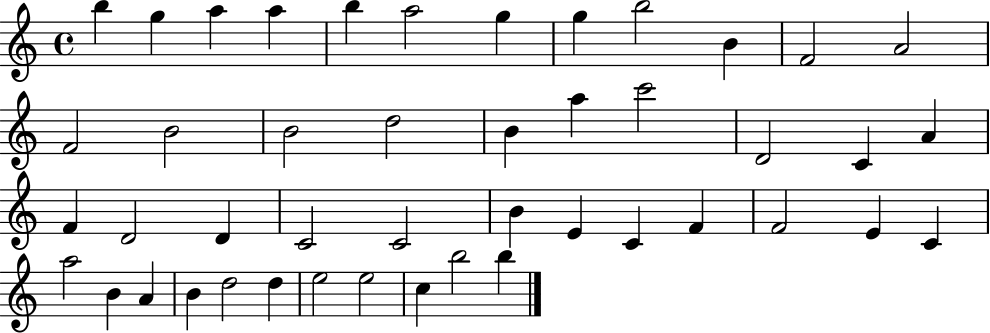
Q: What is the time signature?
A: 4/4